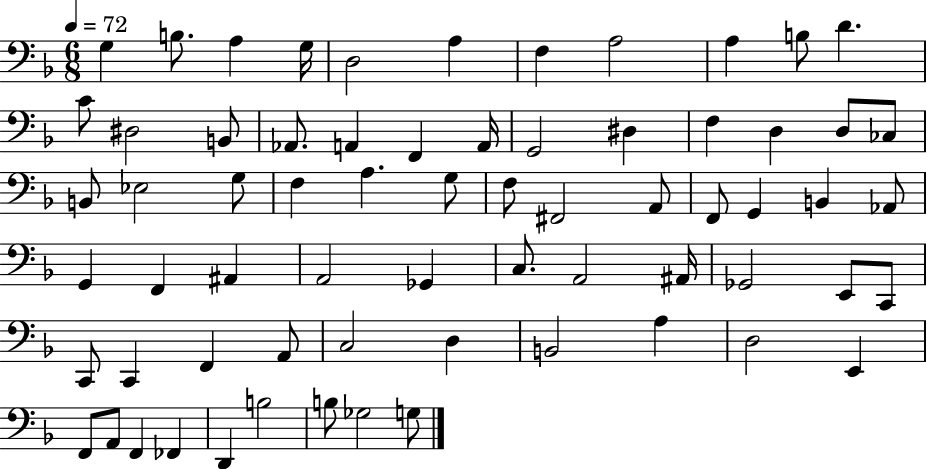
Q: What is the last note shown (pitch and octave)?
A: G3